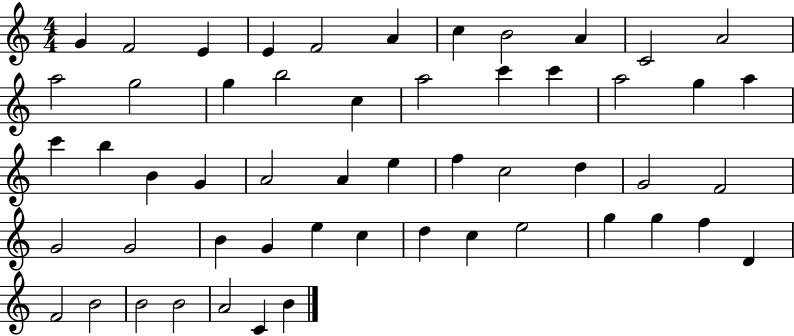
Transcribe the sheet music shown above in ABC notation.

X:1
T:
M:4/4
L:1/8
K:C
G2 F4 E2 | E2 F4 A2 | c2 B4 A2 | C4 A4 |
a4 g4 | g2 b4 c2 | a4 c'2 c'2 | a4 g2 a2 |
c'2 b2 B2 G2 | A4 A2 e2 | f2 c4 d2 | G4 F4 |
G4 G4 | B2 G2 e2 c2 | d2 c2 e4 | g2 g2 f2 D2 |
F4 B4 | B4 B4 | A4 C2 B2 |]